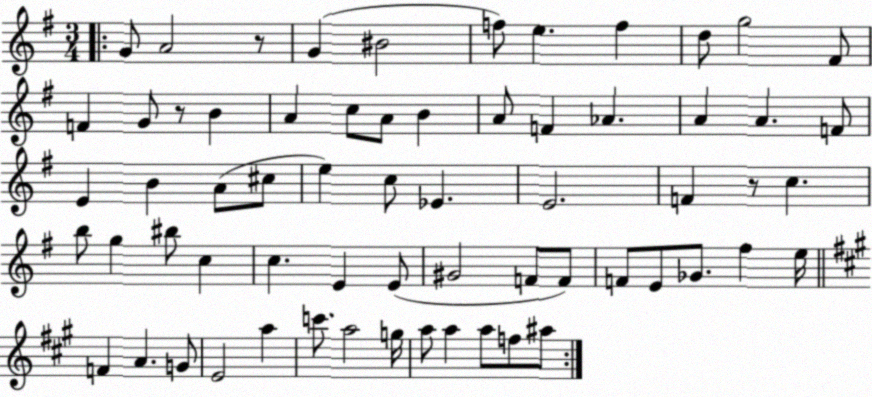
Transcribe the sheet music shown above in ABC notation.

X:1
T:
M:3/4
L:1/8
K:G
|: G A4 z | (G2 ^B4 | =f) e3 =f2 | d g4 F |
=F2 G z B2 | A2 c A B2 | A =F2 _A3 | A2 A3 =F |
E2 B2 (A ^c | e2) c _E3 | E6 | =F2 z c3 |
b g2 ^b c2 | c3 E2 (E | ^G4 =F =F) | =F E _G3/2 ^f2 e/2 ||
K:A
=F2 A3 =G | E4 a2 | =c'3/2 a4 =g/2 | a a2 a =f ^a :|